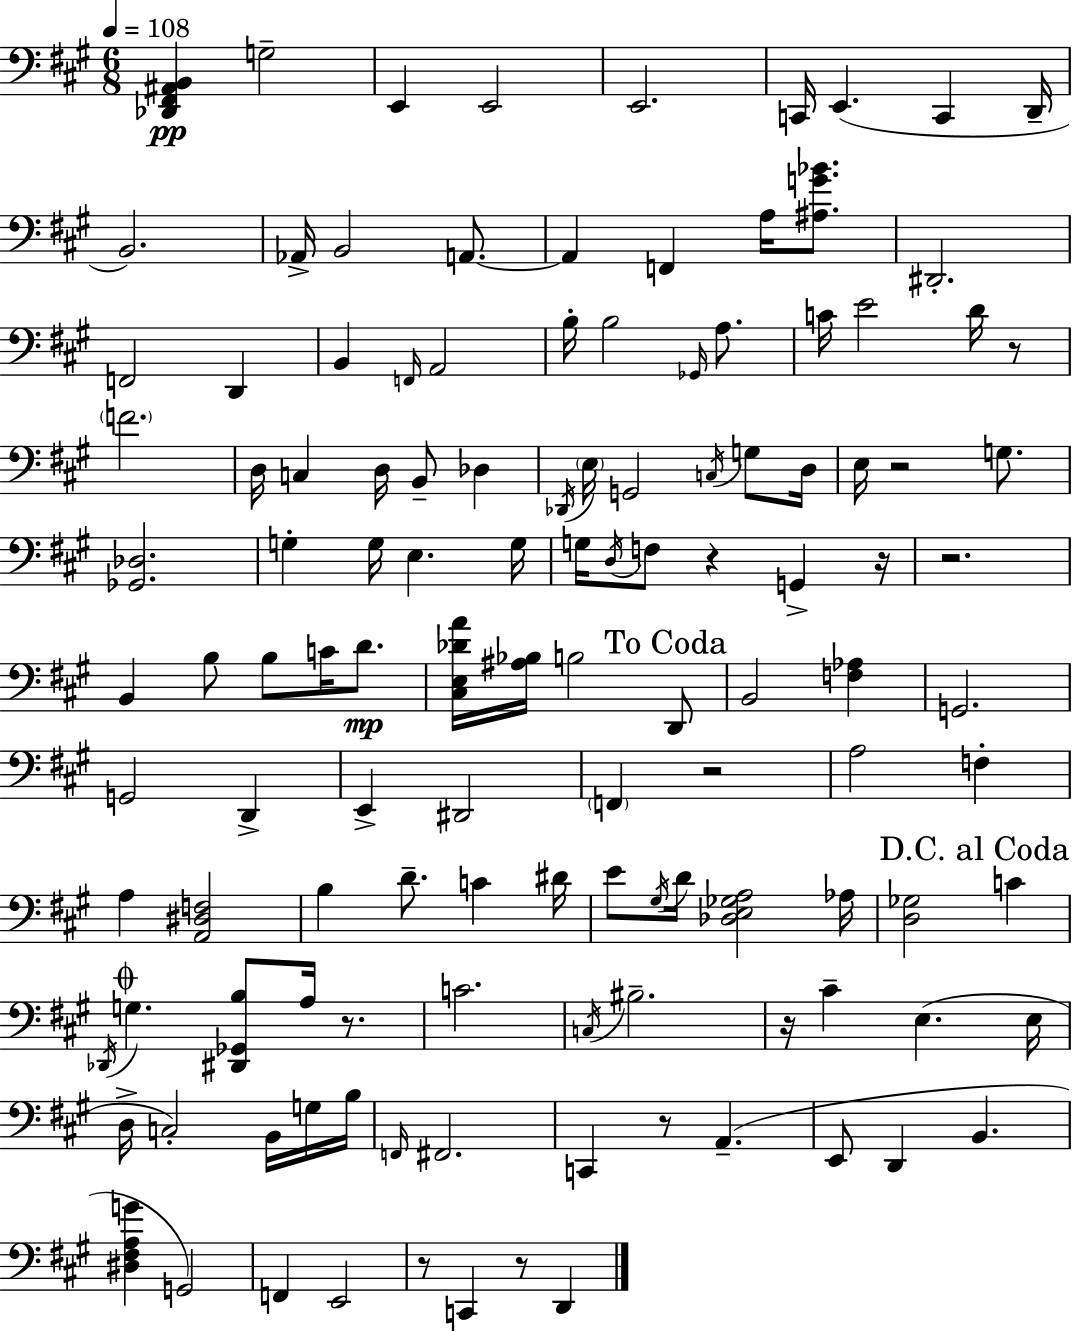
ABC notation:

X:1
T:
M:6/8
L:1/8
Q:1/4=108
K:A clef=bass
!pp![_D,,F,,^A,,B,,]2 !tenuto!=G,4 | E,,2 E,,4 | E,,6 | =C,,/2 (E,,3 =C,,2 !tenuto!D,,/2 |
B,,6) | !accent!_A,,/2 B,,4 =A,,3/2- | A,,2 =F,,2 A,/2 [^A,=G_B]3/2 | .^D,,6 |
=F,,4 D,,2 | B,,2 {=F,,/2} A,,4 | .B,/2 B,4 {_G,,/2} A,3/2 | =C/2 E4 D/2 z |
=F6 | D,/2 =C,2 D,/2 !tenuto!B,, _D,2 | {/_D,,/2} E,/2 =G,,4 {/=C,/2} =G, =D,/2 | E,/2 z4 =G,3/2 |
[_G,,_D,]6 | .=G,2 =G,/2 E,3 =G,/2 | =G,/2 {/D,/2} =F, z2 !accent!=G,,2 z/2 | z6 |
B,,2 B, B, =C/2 !mp!D3/2 | [C,E,_DA]/2 [^A,_B,]/2 =B,4 =D,, "^To Coda"| B,,4 [=F,_A,]2 | =G,,6 |
=G,,4 !accent!D,,2 | !accent!E,,2 ^D,,4 | =F,,2 z4 | A,4 .=F,2 |
A,2 [A,,^D,=F,]4 | B,2 !tenuto!D3/2 =C2 ^D/2 | E {/G,/2} D/2 [_D,E,_G,A,]4 _A,/2 | [D,_G,]4 =C2 "^D.C. al Coda"|
{/_D,,/2} !coda!=G,3 [^D,,_G,,B,] A,/2 z3/2 | =C6 | {/=C,/2} !tenuto!^B,6 | z/2 !tenuto!C2 (E,3 E,/2 |
!accent!D,/2 .=C,4) B,,/2 =G,/2 B,/2 | {=F,,/2} ^F,,6 | =C,,2 z (!tenuto!A,,3 | E,, D,,2 B,,3 |
[^D,F,A,=G]2 =G,,4) | =F,,2 E,,4 | z =C,,2 z D,,2 |]